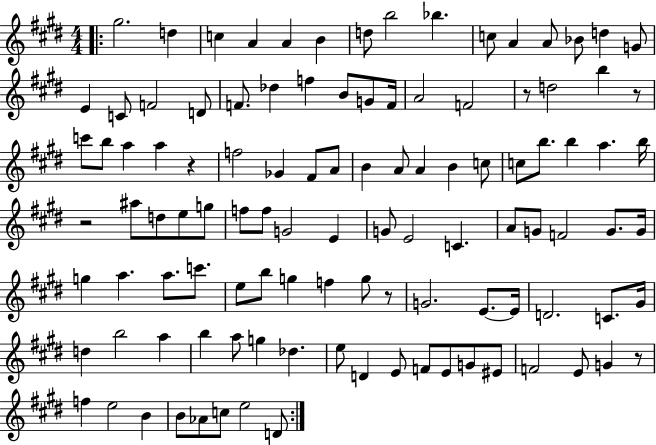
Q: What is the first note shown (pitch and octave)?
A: G#5